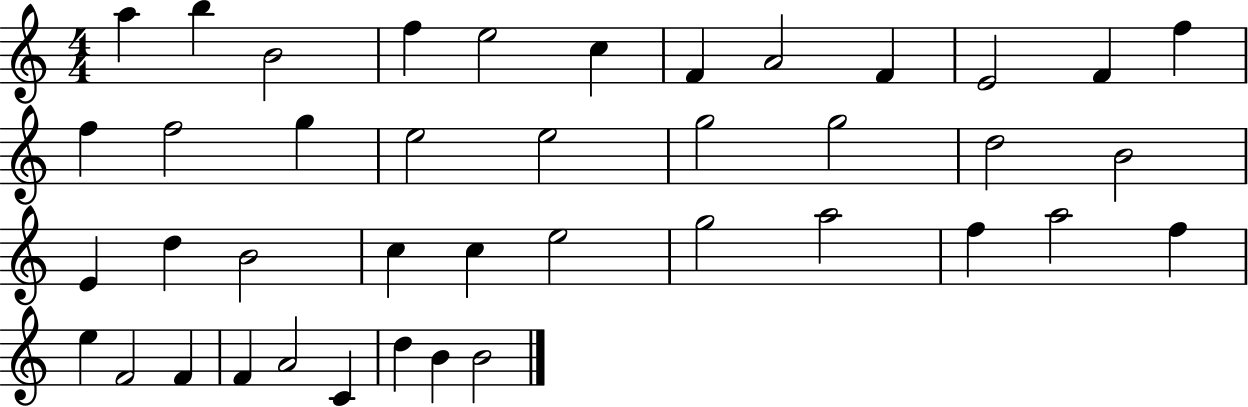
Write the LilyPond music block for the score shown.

{
  \clef treble
  \numericTimeSignature
  \time 4/4
  \key c \major
  a''4 b''4 b'2 | f''4 e''2 c''4 | f'4 a'2 f'4 | e'2 f'4 f''4 | \break f''4 f''2 g''4 | e''2 e''2 | g''2 g''2 | d''2 b'2 | \break e'4 d''4 b'2 | c''4 c''4 e''2 | g''2 a''2 | f''4 a''2 f''4 | \break e''4 f'2 f'4 | f'4 a'2 c'4 | d''4 b'4 b'2 | \bar "|."
}